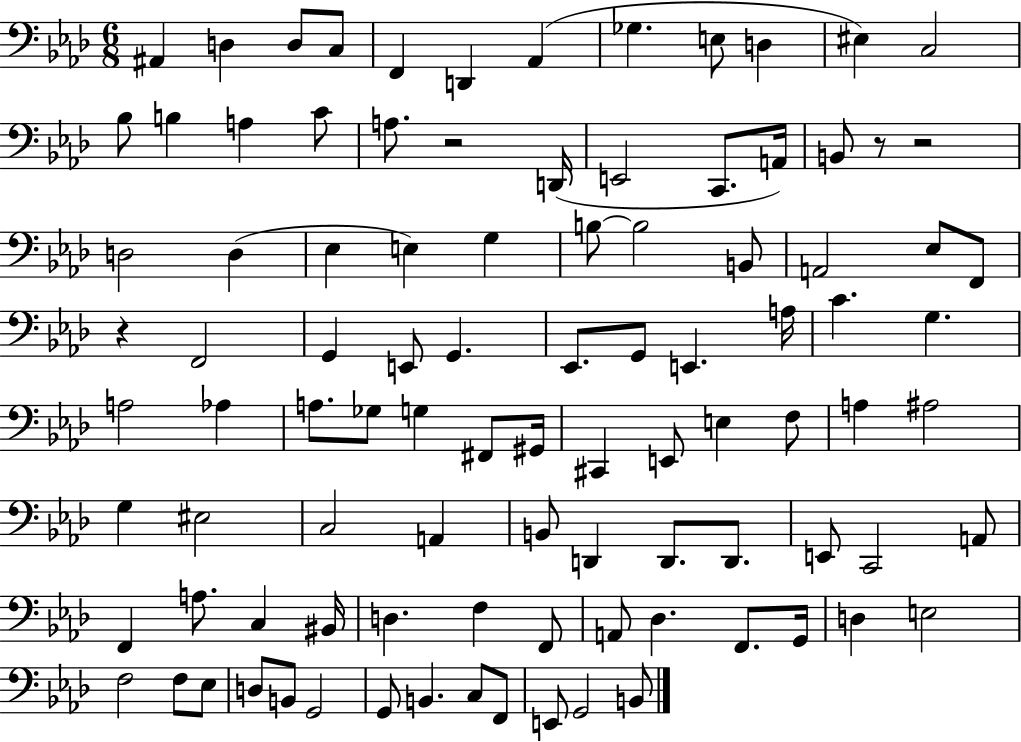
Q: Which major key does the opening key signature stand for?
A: Ab major